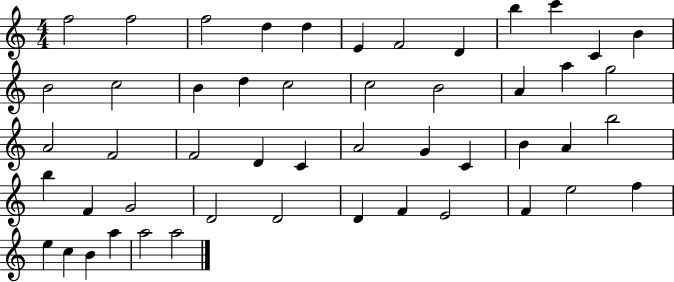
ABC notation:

X:1
T:
M:4/4
L:1/8
K:C
f4 f4 | f4 d2 d2 | E2 F4 D2 | b2 c'2 C2 B2 |
B4 c4 | B2 d2 c4 | c4 B4 | A2 a2 g4 |
A4 F4 | F4 D2 C2 | A4 G2 C2 | B2 A2 b4 |
b2 F2 G4 | D4 D4 | D2 F2 E4 | F2 e4 f2 |
e2 c2 B2 a2 | a4 a4 |]